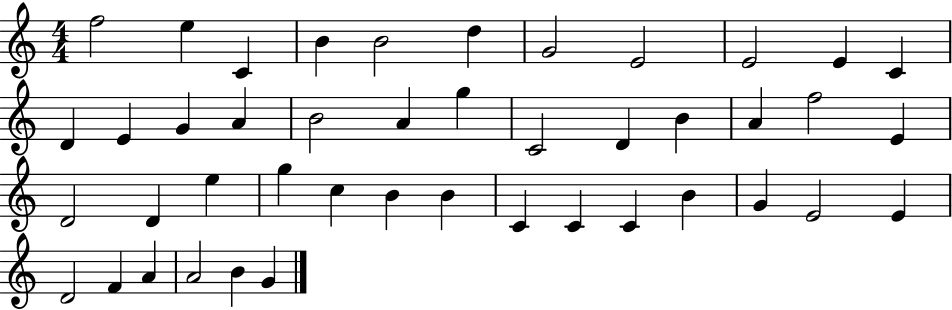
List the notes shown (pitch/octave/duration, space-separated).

F5/h E5/q C4/q B4/q B4/h D5/q G4/h E4/h E4/h E4/q C4/q D4/q E4/q G4/q A4/q B4/h A4/q G5/q C4/h D4/q B4/q A4/q F5/h E4/q D4/h D4/q E5/q G5/q C5/q B4/q B4/q C4/q C4/q C4/q B4/q G4/q E4/h E4/q D4/h F4/q A4/q A4/h B4/q G4/q